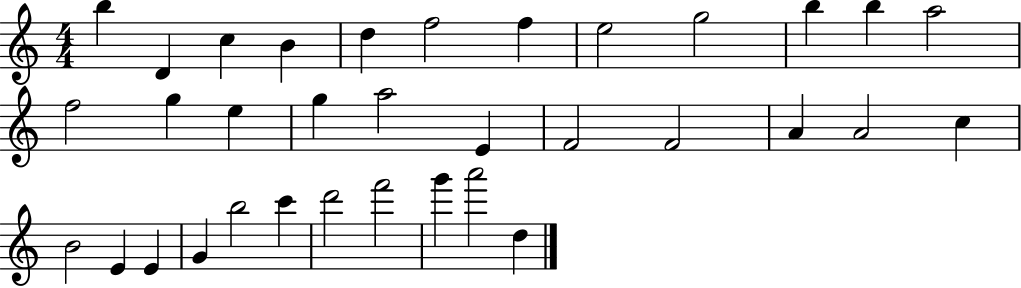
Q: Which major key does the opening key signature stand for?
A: C major